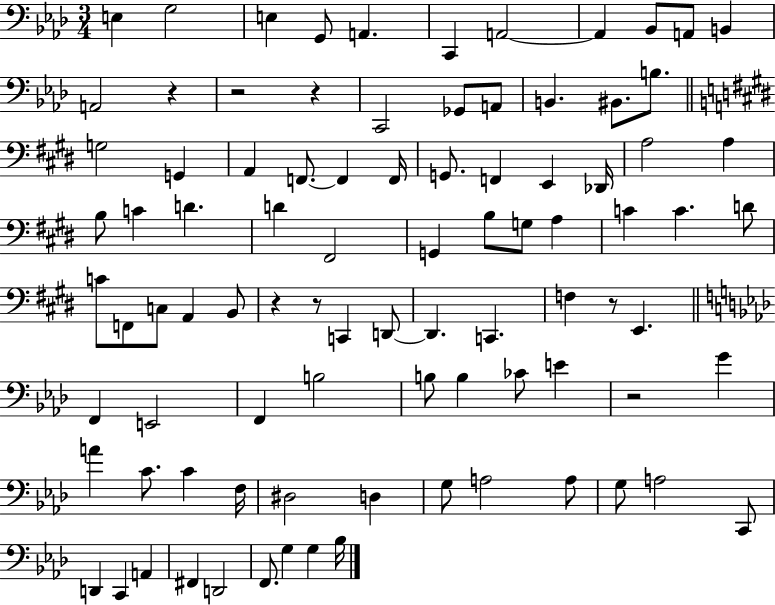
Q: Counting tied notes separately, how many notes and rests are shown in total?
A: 90